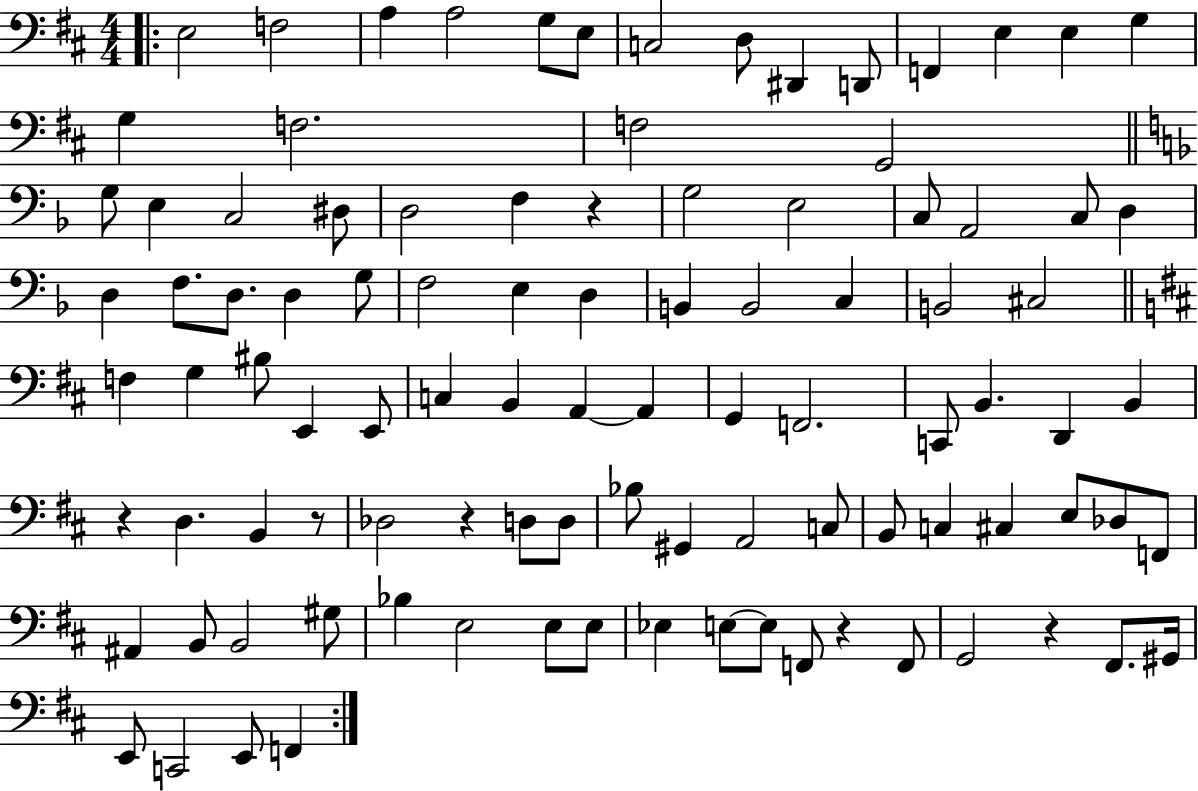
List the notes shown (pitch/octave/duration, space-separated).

E3/h F3/h A3/q A3/h G3/e E3/e C3/h D3/e D#2/q D2/e F2/q E3/q E3/q G3/q G3/q F3/h. F3/h G2/h G3/e E3/q C3/h D#3/e D3/h F3/q R/q G3/h E3/h C3/e A2/h C3/e D3/q D3/q F3/e. D3/e. D3/q G3/e F3/h E3/q D3/q B2/q B2/h C3/q B2/h C#3/h F3/q G3/q B#3/e E2/q E2/e C3/q B2/q A2/q A2/q G2/q F2/h. C2/e B2/q. D2/q B2/q R/q D3/q. B2/q R/e Db3/h R/q D3/e D3/e Bb3/e G#2/q A2/h C3/e B2/e C3/q C#3/q E3/e Db3/e F2/e A#2/q B2/e B2/h G#3/e Bb3/q E3/h E3/e E3/e Eb3/q E3/e E3/e F2/e R/q F2/e G2/h R/q F#2/e. G#2/s E2/e C2/h E2/e F2/q